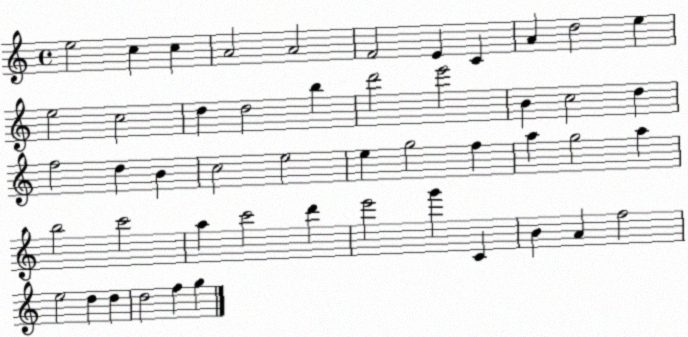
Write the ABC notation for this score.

X:1
T:
M:C
L:1/8
K:C
e4 c2 c2 | A4 A4 | F4 E2 C2 | A2 d4 e2 |
e4 c4 | d2 d4 b2 | d'4 e'4 | B2 c4 d2 |
f4 d2 B2 | c4 e4 | e2 g4 f2 | a2 g4 a2 |
b4 c'4 | a2 c'4 d'2 | e'4 g'2 C2 | B2 A2 f4 |
e4 d2 d2 | d4 f2 g2 |]